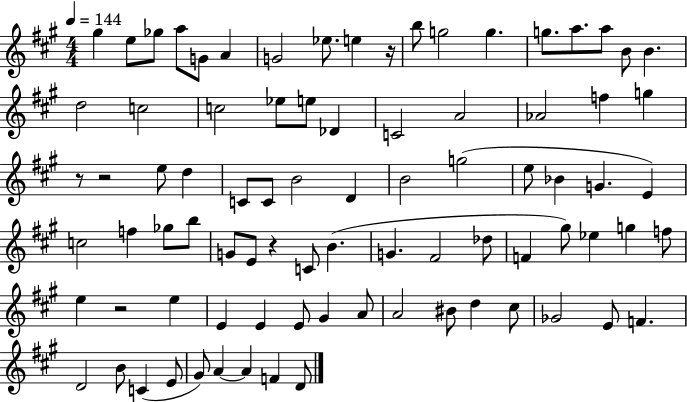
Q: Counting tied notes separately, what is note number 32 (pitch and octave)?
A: C4